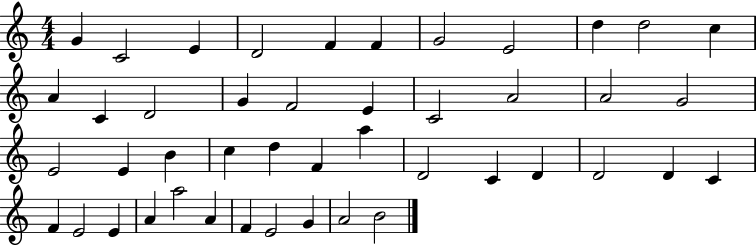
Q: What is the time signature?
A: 4/4